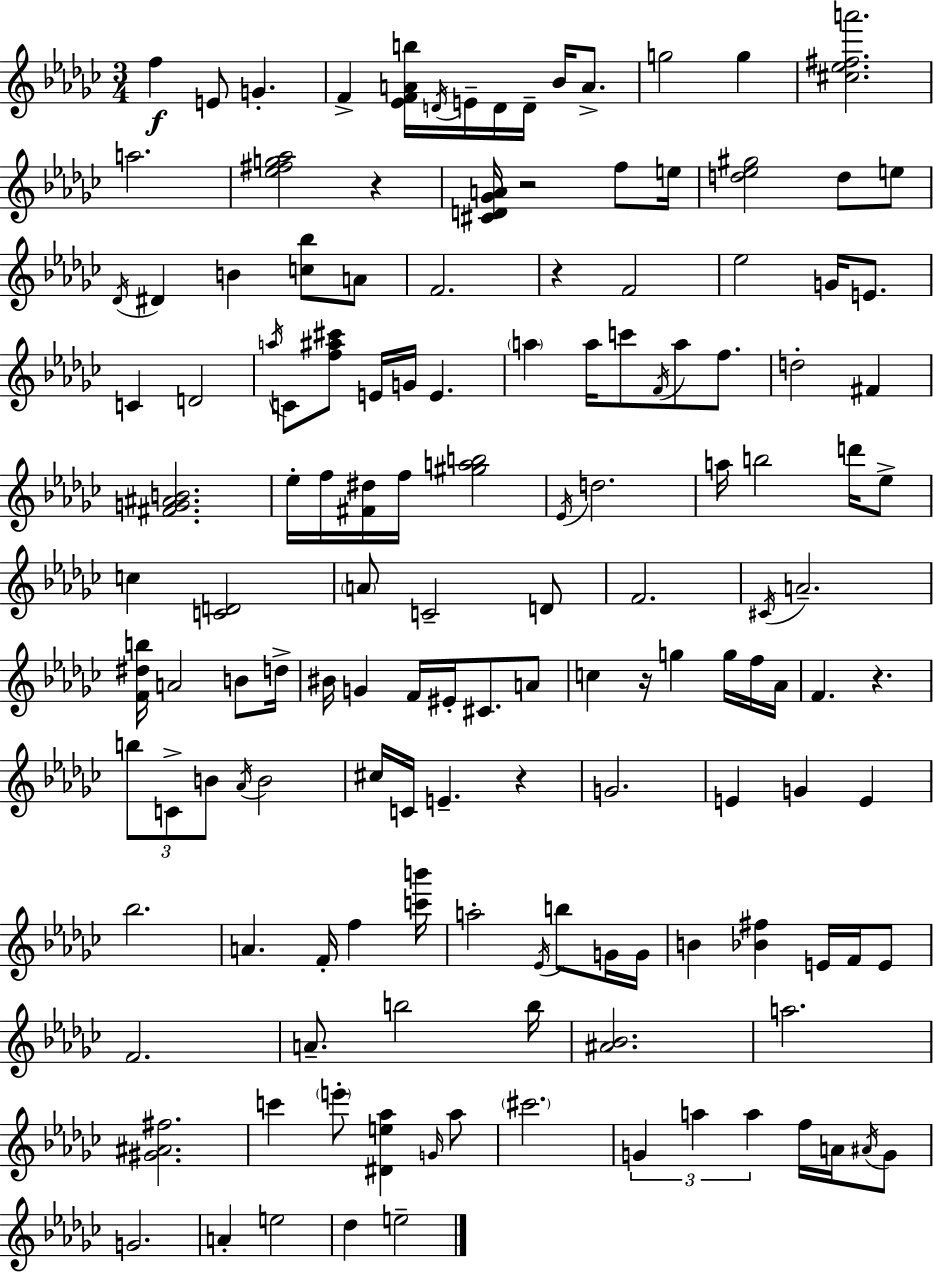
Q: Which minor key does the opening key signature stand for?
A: Eb minor